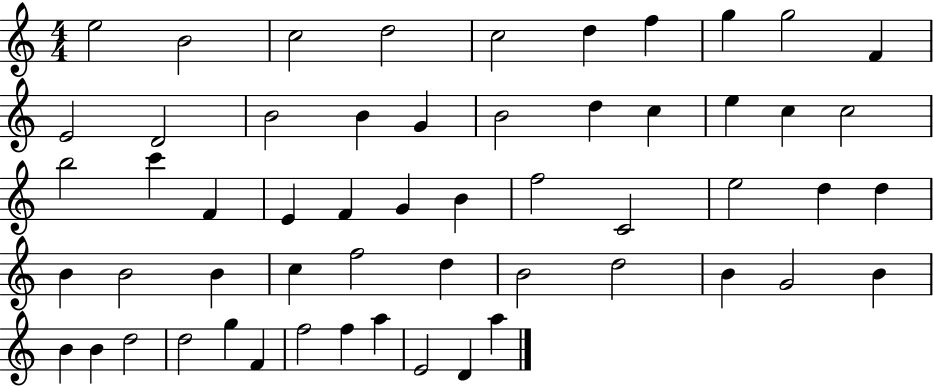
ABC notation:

X:1
T:
M:4/4
L:1/8
K:C
e4 B4 | c4 d4 | c4 d2 f2 | g2 g4 F2 |
E4 D4 | B4 B2 G2 | B4 d2 c2 | e2 c2 c4 |
b4 c'2 F2 | E2 F2 G2 B2 | f4 C4 | e4 d2 d2 |
B2 B4 B2 | c2 f4 d2 | B4 d4 | B2 G4 B2 |
B2 B2 d4 | d4 g2 F2 | f4 f2 a2 | E4 D2 a2 |]